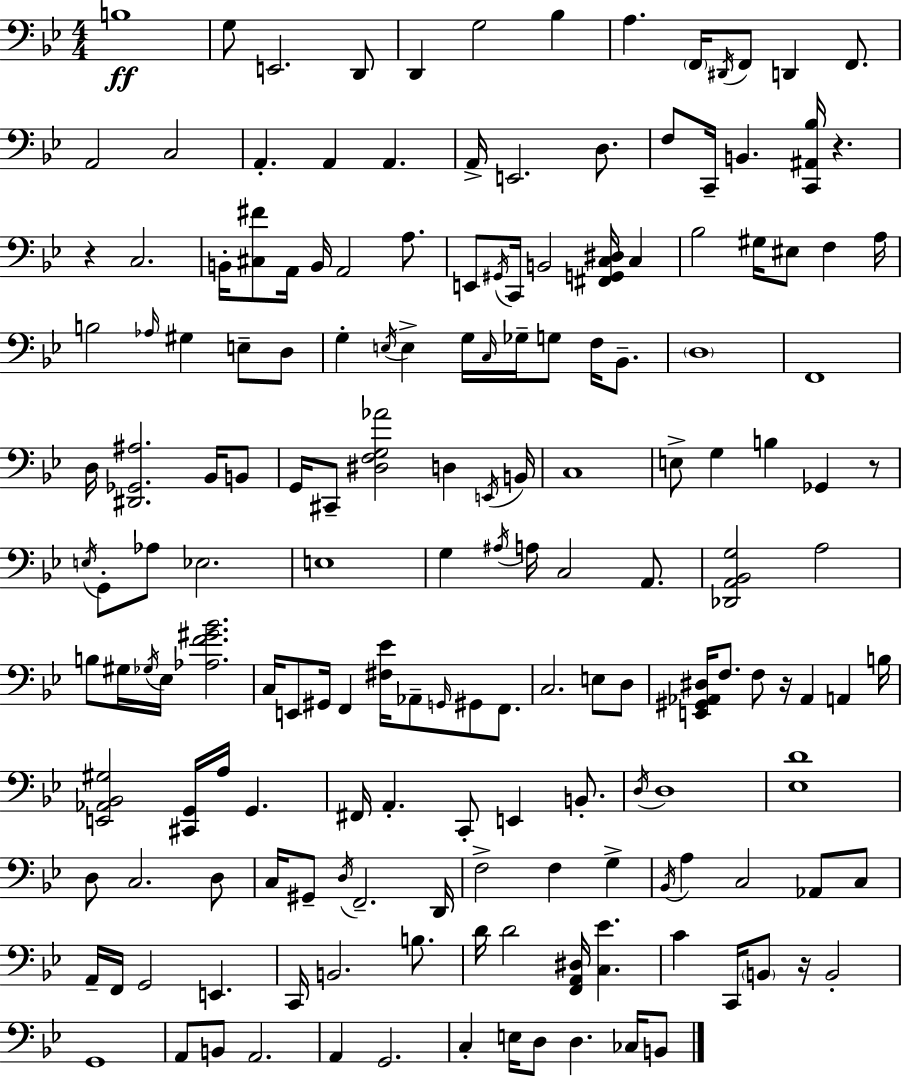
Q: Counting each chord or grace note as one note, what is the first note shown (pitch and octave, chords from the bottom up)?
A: B3